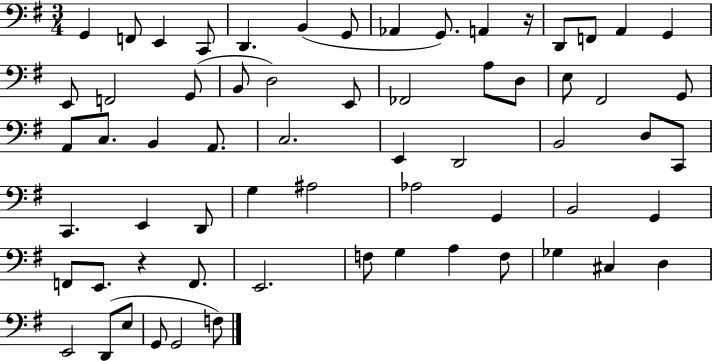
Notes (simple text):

G2/q F2/e E2/q C2/e D2/q. B2/q G2/e Ab2/q G2/e. A2/q R/s D2/e F2/e A2/q G2/q E2/e F2/h G2/e B2/e D3/h E2/e Fb2/h A3/e D3/e E3/e F#2/h G2/e A2/e C3/e. B2/q A2/e. C3/h. E2/q D2/h B2/h D3/e C2/e C2/q. E2/q D2/e G3/q A#3/h Ab3/h G2/q B2/h G2/q F2/e E2/e. R/q F2/e. E2/h. F3/e G3/q A3/q F3/e Gb3/q C#3/q D3/q E2/h D2/e E3/e G2/e G2/h F3/e